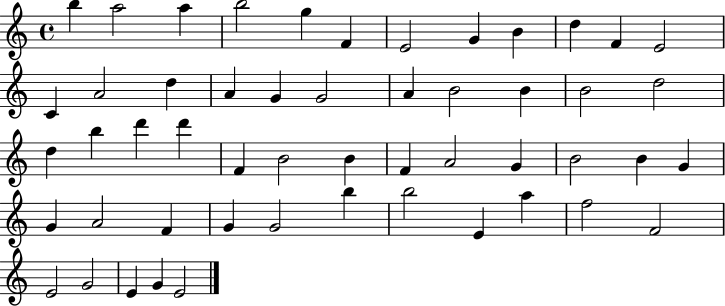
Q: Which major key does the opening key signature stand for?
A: C major